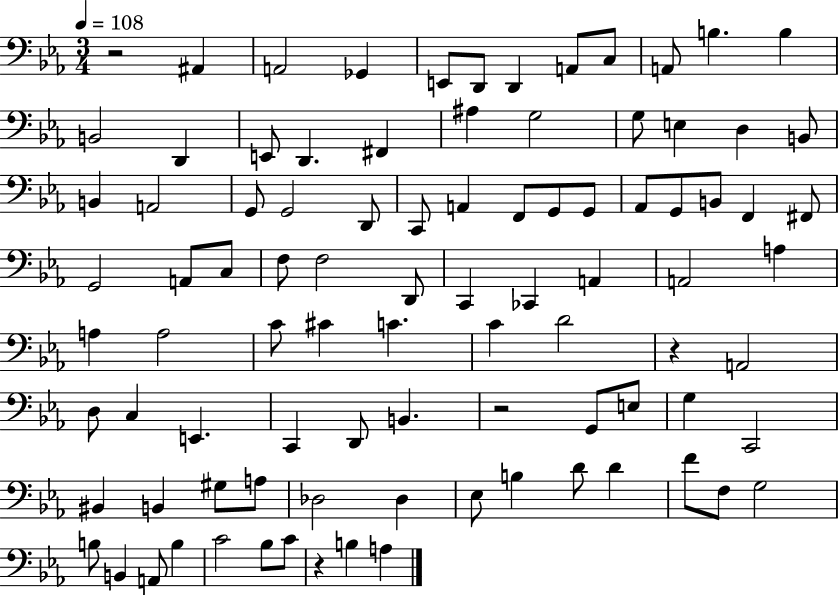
X:1
T:
M:3/4
L:1/8
Q:1/4=108
K:Eb clef=bass
z4 ^A,,2 | =A,,4 _G,,2 | =E,, D,, D,,2 =A,, C, | =A,, =B,3 =B,2 |
=B,,4 D,,2 | =E,, D,,3 ^F,,2 | ^A,2 G,4 | G, =E,2 D,2 =B,, |
=B,,2 =A,,4 | G,, G,,4 D,, | C,, =A,,2 F,, G,, G,, | A,, G,, =B,, F,,2 ^F,, |
G,,4 =A,, C, | F, F,4 D,, | C,,2 _C,,2 =A,,2 | =A,,4 =A,2 |
=A,2 =A,4 | C ^C2 =C3 | C2 D4 | z2 =A,,4 |
D, C,2 =E,,3 | C,,2 D,, =B,,3 | z4 G,, =E, | G,2 C,,4 |
^B,,2 =B,,2 ^G, =A, | _D,4 _D,2 | E, =B,2 D D2 | F F, G,4 |
=B, =B,,2 =A,, =B,2 | C4 B, C | z2 =B,2 =A,2 |]